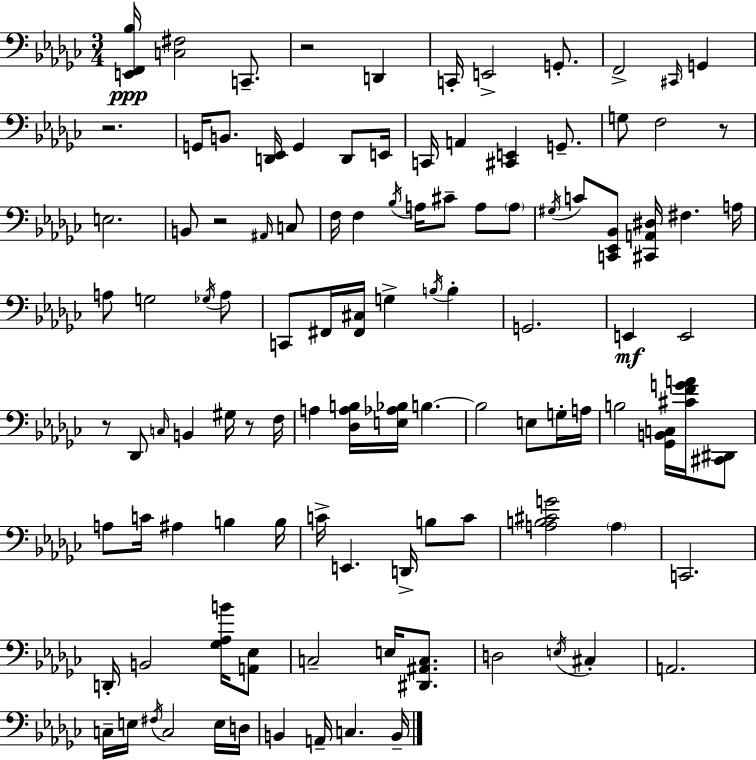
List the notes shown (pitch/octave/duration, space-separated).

[E2,F2,Bb3]/s [C3,F#3]/h C2/e. R/h D2/q C2/s E2/h G2/e. F2/h {C#2/s} G2/q R/h. G2/s B2/e. [D2,Eb2]/s G2/q D2/e E2/s C2/s A2/q [C#2,E2]/q G2/e. G3/e F3/h R/e E3/h. B2/e R/h {A#2/s} C3/e F3/s F3/q {Bb3/s} A3/s C#4/e A3/e A3/e {G#3/s} C4/e [C2,Eb2,Bb2]/e [C#2,A2,D#3]/s F#3/q. A3/s A3/e G3/h {Gb3/s} A3/e C2/e F#2/s [F#2,C#3]/s G3/q {B3/s} B3/q G2/h. E2/q E2/h R/e Db2/e {C3/s} B2/q G#3/s R/e F3/s A3/q [Db3,A3,B3]/s [E3,Ab3,Bb3]/s B3/q. B3/h E3/e G3/s A3/s B3/h [Gb2,B2,C3]/s [C#4,F4,G4,A4]/s [C#2,D#2]/e A3/e C4/s A#3/q B3/q B3/s C4/s E2/q. D2/s B3/e C4/e [A3,B3,C#4,G4]/h A3/q C2/h. D2/s B2/h [Gb3,Ab3,B4]/s [A2,Eb3]/e C3/h E3/s [D#2,A#2,C3]/e. D3/h {E3/s} C#3/q A2/h. C3/s E3/s {F#3/s} C3/h E3/s D3/s B2/q A2/s C3/q. B2/s